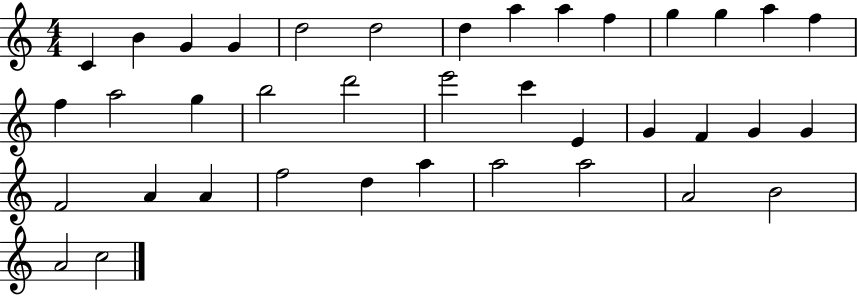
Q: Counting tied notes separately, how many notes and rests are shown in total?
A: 38